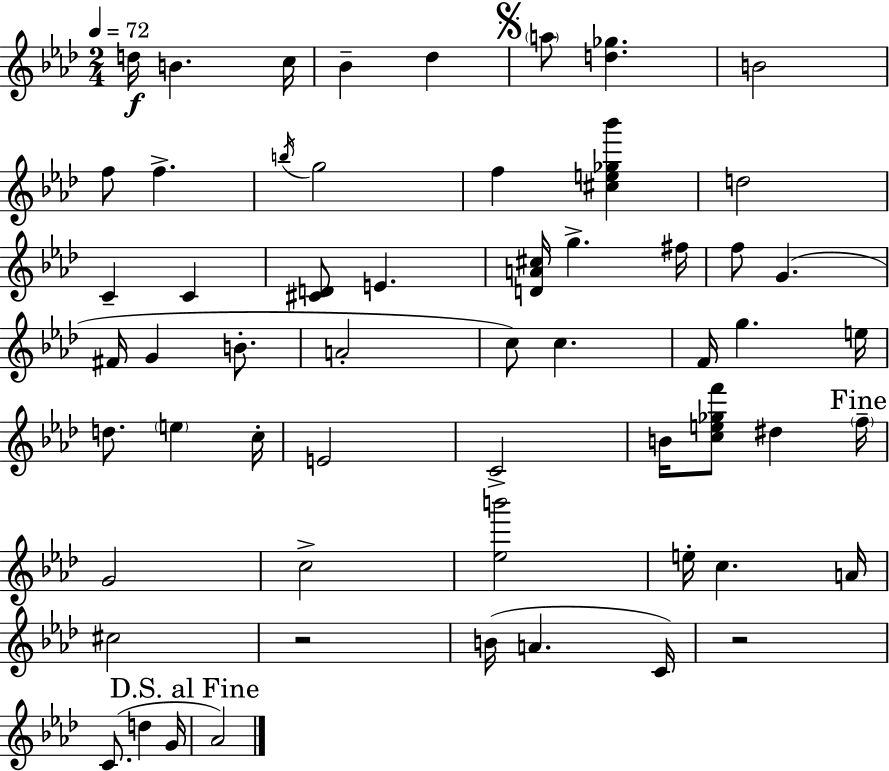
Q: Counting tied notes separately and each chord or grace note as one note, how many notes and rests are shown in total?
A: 58